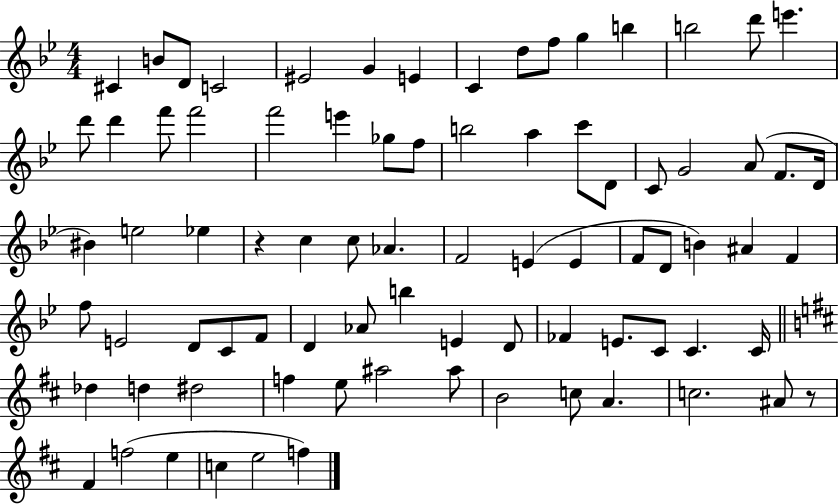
{
  \clef treble
  \numericTimeSignature
  \time 4/4
  \key bes \major
  cis'4 b'8 d'8 c'2 | eis'2 g'4 e'4 | c'4 d''8 f''8 g''4 b''4 | b''2 d'''8 e'''4. | \break d'''8 d'''4 f'''8 f'''2 | f'''2 e'''4 ges''8 f''8 | b''2 a''4 c'''8 d'8 | c'8 g'2 a'8( f'8. d'16 | \break bis'4) e''2 ees''4 | r4 c''4 c''8 aes'4. | f'2 e'4( e'4 | f'8 d'8 b'4) ais'4 f'4 | \break f''8 e'2 d'8 c'8 f'8 | d'4 aes'8 b''4 e'4 d'8 | fes'4 e'8. c'8 c'4. c'16 | \bar "||" \break \key d \major des''4 d''4 dis''2 | f''4 e''8 ais''2 ais''8 | b'2 c''8 a'4. | c''2. ais'8 r8 | \break fis'4 f''2( e''4 | c''4 e''2 f''4) | \bar "|."
}